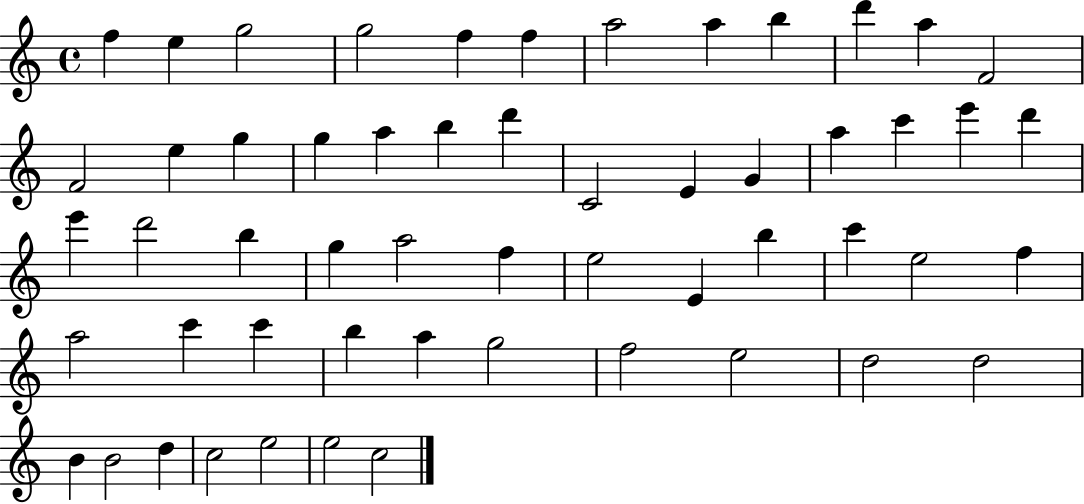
F5/q E5/q G5/h G5/h F5/q F5/q A5/h A5/q B5/q D6/q A5/q F4/h F4/h E5/q G5/q G5/q A5/q B5/q D6/q C4/h E4/q G4/q A5/q C6/q E6/q D6/q E6/q D6/h B5/q G5/q A5/h F5/q E5/h E4/q B5/q C6/q E5/h F5/q A5/h C6/q C6/q B5/q A5/q G5/h F5/h E5/h D5/h D5/h B4/q B4/h D5/q C5/h E5/h E5/h C5/h